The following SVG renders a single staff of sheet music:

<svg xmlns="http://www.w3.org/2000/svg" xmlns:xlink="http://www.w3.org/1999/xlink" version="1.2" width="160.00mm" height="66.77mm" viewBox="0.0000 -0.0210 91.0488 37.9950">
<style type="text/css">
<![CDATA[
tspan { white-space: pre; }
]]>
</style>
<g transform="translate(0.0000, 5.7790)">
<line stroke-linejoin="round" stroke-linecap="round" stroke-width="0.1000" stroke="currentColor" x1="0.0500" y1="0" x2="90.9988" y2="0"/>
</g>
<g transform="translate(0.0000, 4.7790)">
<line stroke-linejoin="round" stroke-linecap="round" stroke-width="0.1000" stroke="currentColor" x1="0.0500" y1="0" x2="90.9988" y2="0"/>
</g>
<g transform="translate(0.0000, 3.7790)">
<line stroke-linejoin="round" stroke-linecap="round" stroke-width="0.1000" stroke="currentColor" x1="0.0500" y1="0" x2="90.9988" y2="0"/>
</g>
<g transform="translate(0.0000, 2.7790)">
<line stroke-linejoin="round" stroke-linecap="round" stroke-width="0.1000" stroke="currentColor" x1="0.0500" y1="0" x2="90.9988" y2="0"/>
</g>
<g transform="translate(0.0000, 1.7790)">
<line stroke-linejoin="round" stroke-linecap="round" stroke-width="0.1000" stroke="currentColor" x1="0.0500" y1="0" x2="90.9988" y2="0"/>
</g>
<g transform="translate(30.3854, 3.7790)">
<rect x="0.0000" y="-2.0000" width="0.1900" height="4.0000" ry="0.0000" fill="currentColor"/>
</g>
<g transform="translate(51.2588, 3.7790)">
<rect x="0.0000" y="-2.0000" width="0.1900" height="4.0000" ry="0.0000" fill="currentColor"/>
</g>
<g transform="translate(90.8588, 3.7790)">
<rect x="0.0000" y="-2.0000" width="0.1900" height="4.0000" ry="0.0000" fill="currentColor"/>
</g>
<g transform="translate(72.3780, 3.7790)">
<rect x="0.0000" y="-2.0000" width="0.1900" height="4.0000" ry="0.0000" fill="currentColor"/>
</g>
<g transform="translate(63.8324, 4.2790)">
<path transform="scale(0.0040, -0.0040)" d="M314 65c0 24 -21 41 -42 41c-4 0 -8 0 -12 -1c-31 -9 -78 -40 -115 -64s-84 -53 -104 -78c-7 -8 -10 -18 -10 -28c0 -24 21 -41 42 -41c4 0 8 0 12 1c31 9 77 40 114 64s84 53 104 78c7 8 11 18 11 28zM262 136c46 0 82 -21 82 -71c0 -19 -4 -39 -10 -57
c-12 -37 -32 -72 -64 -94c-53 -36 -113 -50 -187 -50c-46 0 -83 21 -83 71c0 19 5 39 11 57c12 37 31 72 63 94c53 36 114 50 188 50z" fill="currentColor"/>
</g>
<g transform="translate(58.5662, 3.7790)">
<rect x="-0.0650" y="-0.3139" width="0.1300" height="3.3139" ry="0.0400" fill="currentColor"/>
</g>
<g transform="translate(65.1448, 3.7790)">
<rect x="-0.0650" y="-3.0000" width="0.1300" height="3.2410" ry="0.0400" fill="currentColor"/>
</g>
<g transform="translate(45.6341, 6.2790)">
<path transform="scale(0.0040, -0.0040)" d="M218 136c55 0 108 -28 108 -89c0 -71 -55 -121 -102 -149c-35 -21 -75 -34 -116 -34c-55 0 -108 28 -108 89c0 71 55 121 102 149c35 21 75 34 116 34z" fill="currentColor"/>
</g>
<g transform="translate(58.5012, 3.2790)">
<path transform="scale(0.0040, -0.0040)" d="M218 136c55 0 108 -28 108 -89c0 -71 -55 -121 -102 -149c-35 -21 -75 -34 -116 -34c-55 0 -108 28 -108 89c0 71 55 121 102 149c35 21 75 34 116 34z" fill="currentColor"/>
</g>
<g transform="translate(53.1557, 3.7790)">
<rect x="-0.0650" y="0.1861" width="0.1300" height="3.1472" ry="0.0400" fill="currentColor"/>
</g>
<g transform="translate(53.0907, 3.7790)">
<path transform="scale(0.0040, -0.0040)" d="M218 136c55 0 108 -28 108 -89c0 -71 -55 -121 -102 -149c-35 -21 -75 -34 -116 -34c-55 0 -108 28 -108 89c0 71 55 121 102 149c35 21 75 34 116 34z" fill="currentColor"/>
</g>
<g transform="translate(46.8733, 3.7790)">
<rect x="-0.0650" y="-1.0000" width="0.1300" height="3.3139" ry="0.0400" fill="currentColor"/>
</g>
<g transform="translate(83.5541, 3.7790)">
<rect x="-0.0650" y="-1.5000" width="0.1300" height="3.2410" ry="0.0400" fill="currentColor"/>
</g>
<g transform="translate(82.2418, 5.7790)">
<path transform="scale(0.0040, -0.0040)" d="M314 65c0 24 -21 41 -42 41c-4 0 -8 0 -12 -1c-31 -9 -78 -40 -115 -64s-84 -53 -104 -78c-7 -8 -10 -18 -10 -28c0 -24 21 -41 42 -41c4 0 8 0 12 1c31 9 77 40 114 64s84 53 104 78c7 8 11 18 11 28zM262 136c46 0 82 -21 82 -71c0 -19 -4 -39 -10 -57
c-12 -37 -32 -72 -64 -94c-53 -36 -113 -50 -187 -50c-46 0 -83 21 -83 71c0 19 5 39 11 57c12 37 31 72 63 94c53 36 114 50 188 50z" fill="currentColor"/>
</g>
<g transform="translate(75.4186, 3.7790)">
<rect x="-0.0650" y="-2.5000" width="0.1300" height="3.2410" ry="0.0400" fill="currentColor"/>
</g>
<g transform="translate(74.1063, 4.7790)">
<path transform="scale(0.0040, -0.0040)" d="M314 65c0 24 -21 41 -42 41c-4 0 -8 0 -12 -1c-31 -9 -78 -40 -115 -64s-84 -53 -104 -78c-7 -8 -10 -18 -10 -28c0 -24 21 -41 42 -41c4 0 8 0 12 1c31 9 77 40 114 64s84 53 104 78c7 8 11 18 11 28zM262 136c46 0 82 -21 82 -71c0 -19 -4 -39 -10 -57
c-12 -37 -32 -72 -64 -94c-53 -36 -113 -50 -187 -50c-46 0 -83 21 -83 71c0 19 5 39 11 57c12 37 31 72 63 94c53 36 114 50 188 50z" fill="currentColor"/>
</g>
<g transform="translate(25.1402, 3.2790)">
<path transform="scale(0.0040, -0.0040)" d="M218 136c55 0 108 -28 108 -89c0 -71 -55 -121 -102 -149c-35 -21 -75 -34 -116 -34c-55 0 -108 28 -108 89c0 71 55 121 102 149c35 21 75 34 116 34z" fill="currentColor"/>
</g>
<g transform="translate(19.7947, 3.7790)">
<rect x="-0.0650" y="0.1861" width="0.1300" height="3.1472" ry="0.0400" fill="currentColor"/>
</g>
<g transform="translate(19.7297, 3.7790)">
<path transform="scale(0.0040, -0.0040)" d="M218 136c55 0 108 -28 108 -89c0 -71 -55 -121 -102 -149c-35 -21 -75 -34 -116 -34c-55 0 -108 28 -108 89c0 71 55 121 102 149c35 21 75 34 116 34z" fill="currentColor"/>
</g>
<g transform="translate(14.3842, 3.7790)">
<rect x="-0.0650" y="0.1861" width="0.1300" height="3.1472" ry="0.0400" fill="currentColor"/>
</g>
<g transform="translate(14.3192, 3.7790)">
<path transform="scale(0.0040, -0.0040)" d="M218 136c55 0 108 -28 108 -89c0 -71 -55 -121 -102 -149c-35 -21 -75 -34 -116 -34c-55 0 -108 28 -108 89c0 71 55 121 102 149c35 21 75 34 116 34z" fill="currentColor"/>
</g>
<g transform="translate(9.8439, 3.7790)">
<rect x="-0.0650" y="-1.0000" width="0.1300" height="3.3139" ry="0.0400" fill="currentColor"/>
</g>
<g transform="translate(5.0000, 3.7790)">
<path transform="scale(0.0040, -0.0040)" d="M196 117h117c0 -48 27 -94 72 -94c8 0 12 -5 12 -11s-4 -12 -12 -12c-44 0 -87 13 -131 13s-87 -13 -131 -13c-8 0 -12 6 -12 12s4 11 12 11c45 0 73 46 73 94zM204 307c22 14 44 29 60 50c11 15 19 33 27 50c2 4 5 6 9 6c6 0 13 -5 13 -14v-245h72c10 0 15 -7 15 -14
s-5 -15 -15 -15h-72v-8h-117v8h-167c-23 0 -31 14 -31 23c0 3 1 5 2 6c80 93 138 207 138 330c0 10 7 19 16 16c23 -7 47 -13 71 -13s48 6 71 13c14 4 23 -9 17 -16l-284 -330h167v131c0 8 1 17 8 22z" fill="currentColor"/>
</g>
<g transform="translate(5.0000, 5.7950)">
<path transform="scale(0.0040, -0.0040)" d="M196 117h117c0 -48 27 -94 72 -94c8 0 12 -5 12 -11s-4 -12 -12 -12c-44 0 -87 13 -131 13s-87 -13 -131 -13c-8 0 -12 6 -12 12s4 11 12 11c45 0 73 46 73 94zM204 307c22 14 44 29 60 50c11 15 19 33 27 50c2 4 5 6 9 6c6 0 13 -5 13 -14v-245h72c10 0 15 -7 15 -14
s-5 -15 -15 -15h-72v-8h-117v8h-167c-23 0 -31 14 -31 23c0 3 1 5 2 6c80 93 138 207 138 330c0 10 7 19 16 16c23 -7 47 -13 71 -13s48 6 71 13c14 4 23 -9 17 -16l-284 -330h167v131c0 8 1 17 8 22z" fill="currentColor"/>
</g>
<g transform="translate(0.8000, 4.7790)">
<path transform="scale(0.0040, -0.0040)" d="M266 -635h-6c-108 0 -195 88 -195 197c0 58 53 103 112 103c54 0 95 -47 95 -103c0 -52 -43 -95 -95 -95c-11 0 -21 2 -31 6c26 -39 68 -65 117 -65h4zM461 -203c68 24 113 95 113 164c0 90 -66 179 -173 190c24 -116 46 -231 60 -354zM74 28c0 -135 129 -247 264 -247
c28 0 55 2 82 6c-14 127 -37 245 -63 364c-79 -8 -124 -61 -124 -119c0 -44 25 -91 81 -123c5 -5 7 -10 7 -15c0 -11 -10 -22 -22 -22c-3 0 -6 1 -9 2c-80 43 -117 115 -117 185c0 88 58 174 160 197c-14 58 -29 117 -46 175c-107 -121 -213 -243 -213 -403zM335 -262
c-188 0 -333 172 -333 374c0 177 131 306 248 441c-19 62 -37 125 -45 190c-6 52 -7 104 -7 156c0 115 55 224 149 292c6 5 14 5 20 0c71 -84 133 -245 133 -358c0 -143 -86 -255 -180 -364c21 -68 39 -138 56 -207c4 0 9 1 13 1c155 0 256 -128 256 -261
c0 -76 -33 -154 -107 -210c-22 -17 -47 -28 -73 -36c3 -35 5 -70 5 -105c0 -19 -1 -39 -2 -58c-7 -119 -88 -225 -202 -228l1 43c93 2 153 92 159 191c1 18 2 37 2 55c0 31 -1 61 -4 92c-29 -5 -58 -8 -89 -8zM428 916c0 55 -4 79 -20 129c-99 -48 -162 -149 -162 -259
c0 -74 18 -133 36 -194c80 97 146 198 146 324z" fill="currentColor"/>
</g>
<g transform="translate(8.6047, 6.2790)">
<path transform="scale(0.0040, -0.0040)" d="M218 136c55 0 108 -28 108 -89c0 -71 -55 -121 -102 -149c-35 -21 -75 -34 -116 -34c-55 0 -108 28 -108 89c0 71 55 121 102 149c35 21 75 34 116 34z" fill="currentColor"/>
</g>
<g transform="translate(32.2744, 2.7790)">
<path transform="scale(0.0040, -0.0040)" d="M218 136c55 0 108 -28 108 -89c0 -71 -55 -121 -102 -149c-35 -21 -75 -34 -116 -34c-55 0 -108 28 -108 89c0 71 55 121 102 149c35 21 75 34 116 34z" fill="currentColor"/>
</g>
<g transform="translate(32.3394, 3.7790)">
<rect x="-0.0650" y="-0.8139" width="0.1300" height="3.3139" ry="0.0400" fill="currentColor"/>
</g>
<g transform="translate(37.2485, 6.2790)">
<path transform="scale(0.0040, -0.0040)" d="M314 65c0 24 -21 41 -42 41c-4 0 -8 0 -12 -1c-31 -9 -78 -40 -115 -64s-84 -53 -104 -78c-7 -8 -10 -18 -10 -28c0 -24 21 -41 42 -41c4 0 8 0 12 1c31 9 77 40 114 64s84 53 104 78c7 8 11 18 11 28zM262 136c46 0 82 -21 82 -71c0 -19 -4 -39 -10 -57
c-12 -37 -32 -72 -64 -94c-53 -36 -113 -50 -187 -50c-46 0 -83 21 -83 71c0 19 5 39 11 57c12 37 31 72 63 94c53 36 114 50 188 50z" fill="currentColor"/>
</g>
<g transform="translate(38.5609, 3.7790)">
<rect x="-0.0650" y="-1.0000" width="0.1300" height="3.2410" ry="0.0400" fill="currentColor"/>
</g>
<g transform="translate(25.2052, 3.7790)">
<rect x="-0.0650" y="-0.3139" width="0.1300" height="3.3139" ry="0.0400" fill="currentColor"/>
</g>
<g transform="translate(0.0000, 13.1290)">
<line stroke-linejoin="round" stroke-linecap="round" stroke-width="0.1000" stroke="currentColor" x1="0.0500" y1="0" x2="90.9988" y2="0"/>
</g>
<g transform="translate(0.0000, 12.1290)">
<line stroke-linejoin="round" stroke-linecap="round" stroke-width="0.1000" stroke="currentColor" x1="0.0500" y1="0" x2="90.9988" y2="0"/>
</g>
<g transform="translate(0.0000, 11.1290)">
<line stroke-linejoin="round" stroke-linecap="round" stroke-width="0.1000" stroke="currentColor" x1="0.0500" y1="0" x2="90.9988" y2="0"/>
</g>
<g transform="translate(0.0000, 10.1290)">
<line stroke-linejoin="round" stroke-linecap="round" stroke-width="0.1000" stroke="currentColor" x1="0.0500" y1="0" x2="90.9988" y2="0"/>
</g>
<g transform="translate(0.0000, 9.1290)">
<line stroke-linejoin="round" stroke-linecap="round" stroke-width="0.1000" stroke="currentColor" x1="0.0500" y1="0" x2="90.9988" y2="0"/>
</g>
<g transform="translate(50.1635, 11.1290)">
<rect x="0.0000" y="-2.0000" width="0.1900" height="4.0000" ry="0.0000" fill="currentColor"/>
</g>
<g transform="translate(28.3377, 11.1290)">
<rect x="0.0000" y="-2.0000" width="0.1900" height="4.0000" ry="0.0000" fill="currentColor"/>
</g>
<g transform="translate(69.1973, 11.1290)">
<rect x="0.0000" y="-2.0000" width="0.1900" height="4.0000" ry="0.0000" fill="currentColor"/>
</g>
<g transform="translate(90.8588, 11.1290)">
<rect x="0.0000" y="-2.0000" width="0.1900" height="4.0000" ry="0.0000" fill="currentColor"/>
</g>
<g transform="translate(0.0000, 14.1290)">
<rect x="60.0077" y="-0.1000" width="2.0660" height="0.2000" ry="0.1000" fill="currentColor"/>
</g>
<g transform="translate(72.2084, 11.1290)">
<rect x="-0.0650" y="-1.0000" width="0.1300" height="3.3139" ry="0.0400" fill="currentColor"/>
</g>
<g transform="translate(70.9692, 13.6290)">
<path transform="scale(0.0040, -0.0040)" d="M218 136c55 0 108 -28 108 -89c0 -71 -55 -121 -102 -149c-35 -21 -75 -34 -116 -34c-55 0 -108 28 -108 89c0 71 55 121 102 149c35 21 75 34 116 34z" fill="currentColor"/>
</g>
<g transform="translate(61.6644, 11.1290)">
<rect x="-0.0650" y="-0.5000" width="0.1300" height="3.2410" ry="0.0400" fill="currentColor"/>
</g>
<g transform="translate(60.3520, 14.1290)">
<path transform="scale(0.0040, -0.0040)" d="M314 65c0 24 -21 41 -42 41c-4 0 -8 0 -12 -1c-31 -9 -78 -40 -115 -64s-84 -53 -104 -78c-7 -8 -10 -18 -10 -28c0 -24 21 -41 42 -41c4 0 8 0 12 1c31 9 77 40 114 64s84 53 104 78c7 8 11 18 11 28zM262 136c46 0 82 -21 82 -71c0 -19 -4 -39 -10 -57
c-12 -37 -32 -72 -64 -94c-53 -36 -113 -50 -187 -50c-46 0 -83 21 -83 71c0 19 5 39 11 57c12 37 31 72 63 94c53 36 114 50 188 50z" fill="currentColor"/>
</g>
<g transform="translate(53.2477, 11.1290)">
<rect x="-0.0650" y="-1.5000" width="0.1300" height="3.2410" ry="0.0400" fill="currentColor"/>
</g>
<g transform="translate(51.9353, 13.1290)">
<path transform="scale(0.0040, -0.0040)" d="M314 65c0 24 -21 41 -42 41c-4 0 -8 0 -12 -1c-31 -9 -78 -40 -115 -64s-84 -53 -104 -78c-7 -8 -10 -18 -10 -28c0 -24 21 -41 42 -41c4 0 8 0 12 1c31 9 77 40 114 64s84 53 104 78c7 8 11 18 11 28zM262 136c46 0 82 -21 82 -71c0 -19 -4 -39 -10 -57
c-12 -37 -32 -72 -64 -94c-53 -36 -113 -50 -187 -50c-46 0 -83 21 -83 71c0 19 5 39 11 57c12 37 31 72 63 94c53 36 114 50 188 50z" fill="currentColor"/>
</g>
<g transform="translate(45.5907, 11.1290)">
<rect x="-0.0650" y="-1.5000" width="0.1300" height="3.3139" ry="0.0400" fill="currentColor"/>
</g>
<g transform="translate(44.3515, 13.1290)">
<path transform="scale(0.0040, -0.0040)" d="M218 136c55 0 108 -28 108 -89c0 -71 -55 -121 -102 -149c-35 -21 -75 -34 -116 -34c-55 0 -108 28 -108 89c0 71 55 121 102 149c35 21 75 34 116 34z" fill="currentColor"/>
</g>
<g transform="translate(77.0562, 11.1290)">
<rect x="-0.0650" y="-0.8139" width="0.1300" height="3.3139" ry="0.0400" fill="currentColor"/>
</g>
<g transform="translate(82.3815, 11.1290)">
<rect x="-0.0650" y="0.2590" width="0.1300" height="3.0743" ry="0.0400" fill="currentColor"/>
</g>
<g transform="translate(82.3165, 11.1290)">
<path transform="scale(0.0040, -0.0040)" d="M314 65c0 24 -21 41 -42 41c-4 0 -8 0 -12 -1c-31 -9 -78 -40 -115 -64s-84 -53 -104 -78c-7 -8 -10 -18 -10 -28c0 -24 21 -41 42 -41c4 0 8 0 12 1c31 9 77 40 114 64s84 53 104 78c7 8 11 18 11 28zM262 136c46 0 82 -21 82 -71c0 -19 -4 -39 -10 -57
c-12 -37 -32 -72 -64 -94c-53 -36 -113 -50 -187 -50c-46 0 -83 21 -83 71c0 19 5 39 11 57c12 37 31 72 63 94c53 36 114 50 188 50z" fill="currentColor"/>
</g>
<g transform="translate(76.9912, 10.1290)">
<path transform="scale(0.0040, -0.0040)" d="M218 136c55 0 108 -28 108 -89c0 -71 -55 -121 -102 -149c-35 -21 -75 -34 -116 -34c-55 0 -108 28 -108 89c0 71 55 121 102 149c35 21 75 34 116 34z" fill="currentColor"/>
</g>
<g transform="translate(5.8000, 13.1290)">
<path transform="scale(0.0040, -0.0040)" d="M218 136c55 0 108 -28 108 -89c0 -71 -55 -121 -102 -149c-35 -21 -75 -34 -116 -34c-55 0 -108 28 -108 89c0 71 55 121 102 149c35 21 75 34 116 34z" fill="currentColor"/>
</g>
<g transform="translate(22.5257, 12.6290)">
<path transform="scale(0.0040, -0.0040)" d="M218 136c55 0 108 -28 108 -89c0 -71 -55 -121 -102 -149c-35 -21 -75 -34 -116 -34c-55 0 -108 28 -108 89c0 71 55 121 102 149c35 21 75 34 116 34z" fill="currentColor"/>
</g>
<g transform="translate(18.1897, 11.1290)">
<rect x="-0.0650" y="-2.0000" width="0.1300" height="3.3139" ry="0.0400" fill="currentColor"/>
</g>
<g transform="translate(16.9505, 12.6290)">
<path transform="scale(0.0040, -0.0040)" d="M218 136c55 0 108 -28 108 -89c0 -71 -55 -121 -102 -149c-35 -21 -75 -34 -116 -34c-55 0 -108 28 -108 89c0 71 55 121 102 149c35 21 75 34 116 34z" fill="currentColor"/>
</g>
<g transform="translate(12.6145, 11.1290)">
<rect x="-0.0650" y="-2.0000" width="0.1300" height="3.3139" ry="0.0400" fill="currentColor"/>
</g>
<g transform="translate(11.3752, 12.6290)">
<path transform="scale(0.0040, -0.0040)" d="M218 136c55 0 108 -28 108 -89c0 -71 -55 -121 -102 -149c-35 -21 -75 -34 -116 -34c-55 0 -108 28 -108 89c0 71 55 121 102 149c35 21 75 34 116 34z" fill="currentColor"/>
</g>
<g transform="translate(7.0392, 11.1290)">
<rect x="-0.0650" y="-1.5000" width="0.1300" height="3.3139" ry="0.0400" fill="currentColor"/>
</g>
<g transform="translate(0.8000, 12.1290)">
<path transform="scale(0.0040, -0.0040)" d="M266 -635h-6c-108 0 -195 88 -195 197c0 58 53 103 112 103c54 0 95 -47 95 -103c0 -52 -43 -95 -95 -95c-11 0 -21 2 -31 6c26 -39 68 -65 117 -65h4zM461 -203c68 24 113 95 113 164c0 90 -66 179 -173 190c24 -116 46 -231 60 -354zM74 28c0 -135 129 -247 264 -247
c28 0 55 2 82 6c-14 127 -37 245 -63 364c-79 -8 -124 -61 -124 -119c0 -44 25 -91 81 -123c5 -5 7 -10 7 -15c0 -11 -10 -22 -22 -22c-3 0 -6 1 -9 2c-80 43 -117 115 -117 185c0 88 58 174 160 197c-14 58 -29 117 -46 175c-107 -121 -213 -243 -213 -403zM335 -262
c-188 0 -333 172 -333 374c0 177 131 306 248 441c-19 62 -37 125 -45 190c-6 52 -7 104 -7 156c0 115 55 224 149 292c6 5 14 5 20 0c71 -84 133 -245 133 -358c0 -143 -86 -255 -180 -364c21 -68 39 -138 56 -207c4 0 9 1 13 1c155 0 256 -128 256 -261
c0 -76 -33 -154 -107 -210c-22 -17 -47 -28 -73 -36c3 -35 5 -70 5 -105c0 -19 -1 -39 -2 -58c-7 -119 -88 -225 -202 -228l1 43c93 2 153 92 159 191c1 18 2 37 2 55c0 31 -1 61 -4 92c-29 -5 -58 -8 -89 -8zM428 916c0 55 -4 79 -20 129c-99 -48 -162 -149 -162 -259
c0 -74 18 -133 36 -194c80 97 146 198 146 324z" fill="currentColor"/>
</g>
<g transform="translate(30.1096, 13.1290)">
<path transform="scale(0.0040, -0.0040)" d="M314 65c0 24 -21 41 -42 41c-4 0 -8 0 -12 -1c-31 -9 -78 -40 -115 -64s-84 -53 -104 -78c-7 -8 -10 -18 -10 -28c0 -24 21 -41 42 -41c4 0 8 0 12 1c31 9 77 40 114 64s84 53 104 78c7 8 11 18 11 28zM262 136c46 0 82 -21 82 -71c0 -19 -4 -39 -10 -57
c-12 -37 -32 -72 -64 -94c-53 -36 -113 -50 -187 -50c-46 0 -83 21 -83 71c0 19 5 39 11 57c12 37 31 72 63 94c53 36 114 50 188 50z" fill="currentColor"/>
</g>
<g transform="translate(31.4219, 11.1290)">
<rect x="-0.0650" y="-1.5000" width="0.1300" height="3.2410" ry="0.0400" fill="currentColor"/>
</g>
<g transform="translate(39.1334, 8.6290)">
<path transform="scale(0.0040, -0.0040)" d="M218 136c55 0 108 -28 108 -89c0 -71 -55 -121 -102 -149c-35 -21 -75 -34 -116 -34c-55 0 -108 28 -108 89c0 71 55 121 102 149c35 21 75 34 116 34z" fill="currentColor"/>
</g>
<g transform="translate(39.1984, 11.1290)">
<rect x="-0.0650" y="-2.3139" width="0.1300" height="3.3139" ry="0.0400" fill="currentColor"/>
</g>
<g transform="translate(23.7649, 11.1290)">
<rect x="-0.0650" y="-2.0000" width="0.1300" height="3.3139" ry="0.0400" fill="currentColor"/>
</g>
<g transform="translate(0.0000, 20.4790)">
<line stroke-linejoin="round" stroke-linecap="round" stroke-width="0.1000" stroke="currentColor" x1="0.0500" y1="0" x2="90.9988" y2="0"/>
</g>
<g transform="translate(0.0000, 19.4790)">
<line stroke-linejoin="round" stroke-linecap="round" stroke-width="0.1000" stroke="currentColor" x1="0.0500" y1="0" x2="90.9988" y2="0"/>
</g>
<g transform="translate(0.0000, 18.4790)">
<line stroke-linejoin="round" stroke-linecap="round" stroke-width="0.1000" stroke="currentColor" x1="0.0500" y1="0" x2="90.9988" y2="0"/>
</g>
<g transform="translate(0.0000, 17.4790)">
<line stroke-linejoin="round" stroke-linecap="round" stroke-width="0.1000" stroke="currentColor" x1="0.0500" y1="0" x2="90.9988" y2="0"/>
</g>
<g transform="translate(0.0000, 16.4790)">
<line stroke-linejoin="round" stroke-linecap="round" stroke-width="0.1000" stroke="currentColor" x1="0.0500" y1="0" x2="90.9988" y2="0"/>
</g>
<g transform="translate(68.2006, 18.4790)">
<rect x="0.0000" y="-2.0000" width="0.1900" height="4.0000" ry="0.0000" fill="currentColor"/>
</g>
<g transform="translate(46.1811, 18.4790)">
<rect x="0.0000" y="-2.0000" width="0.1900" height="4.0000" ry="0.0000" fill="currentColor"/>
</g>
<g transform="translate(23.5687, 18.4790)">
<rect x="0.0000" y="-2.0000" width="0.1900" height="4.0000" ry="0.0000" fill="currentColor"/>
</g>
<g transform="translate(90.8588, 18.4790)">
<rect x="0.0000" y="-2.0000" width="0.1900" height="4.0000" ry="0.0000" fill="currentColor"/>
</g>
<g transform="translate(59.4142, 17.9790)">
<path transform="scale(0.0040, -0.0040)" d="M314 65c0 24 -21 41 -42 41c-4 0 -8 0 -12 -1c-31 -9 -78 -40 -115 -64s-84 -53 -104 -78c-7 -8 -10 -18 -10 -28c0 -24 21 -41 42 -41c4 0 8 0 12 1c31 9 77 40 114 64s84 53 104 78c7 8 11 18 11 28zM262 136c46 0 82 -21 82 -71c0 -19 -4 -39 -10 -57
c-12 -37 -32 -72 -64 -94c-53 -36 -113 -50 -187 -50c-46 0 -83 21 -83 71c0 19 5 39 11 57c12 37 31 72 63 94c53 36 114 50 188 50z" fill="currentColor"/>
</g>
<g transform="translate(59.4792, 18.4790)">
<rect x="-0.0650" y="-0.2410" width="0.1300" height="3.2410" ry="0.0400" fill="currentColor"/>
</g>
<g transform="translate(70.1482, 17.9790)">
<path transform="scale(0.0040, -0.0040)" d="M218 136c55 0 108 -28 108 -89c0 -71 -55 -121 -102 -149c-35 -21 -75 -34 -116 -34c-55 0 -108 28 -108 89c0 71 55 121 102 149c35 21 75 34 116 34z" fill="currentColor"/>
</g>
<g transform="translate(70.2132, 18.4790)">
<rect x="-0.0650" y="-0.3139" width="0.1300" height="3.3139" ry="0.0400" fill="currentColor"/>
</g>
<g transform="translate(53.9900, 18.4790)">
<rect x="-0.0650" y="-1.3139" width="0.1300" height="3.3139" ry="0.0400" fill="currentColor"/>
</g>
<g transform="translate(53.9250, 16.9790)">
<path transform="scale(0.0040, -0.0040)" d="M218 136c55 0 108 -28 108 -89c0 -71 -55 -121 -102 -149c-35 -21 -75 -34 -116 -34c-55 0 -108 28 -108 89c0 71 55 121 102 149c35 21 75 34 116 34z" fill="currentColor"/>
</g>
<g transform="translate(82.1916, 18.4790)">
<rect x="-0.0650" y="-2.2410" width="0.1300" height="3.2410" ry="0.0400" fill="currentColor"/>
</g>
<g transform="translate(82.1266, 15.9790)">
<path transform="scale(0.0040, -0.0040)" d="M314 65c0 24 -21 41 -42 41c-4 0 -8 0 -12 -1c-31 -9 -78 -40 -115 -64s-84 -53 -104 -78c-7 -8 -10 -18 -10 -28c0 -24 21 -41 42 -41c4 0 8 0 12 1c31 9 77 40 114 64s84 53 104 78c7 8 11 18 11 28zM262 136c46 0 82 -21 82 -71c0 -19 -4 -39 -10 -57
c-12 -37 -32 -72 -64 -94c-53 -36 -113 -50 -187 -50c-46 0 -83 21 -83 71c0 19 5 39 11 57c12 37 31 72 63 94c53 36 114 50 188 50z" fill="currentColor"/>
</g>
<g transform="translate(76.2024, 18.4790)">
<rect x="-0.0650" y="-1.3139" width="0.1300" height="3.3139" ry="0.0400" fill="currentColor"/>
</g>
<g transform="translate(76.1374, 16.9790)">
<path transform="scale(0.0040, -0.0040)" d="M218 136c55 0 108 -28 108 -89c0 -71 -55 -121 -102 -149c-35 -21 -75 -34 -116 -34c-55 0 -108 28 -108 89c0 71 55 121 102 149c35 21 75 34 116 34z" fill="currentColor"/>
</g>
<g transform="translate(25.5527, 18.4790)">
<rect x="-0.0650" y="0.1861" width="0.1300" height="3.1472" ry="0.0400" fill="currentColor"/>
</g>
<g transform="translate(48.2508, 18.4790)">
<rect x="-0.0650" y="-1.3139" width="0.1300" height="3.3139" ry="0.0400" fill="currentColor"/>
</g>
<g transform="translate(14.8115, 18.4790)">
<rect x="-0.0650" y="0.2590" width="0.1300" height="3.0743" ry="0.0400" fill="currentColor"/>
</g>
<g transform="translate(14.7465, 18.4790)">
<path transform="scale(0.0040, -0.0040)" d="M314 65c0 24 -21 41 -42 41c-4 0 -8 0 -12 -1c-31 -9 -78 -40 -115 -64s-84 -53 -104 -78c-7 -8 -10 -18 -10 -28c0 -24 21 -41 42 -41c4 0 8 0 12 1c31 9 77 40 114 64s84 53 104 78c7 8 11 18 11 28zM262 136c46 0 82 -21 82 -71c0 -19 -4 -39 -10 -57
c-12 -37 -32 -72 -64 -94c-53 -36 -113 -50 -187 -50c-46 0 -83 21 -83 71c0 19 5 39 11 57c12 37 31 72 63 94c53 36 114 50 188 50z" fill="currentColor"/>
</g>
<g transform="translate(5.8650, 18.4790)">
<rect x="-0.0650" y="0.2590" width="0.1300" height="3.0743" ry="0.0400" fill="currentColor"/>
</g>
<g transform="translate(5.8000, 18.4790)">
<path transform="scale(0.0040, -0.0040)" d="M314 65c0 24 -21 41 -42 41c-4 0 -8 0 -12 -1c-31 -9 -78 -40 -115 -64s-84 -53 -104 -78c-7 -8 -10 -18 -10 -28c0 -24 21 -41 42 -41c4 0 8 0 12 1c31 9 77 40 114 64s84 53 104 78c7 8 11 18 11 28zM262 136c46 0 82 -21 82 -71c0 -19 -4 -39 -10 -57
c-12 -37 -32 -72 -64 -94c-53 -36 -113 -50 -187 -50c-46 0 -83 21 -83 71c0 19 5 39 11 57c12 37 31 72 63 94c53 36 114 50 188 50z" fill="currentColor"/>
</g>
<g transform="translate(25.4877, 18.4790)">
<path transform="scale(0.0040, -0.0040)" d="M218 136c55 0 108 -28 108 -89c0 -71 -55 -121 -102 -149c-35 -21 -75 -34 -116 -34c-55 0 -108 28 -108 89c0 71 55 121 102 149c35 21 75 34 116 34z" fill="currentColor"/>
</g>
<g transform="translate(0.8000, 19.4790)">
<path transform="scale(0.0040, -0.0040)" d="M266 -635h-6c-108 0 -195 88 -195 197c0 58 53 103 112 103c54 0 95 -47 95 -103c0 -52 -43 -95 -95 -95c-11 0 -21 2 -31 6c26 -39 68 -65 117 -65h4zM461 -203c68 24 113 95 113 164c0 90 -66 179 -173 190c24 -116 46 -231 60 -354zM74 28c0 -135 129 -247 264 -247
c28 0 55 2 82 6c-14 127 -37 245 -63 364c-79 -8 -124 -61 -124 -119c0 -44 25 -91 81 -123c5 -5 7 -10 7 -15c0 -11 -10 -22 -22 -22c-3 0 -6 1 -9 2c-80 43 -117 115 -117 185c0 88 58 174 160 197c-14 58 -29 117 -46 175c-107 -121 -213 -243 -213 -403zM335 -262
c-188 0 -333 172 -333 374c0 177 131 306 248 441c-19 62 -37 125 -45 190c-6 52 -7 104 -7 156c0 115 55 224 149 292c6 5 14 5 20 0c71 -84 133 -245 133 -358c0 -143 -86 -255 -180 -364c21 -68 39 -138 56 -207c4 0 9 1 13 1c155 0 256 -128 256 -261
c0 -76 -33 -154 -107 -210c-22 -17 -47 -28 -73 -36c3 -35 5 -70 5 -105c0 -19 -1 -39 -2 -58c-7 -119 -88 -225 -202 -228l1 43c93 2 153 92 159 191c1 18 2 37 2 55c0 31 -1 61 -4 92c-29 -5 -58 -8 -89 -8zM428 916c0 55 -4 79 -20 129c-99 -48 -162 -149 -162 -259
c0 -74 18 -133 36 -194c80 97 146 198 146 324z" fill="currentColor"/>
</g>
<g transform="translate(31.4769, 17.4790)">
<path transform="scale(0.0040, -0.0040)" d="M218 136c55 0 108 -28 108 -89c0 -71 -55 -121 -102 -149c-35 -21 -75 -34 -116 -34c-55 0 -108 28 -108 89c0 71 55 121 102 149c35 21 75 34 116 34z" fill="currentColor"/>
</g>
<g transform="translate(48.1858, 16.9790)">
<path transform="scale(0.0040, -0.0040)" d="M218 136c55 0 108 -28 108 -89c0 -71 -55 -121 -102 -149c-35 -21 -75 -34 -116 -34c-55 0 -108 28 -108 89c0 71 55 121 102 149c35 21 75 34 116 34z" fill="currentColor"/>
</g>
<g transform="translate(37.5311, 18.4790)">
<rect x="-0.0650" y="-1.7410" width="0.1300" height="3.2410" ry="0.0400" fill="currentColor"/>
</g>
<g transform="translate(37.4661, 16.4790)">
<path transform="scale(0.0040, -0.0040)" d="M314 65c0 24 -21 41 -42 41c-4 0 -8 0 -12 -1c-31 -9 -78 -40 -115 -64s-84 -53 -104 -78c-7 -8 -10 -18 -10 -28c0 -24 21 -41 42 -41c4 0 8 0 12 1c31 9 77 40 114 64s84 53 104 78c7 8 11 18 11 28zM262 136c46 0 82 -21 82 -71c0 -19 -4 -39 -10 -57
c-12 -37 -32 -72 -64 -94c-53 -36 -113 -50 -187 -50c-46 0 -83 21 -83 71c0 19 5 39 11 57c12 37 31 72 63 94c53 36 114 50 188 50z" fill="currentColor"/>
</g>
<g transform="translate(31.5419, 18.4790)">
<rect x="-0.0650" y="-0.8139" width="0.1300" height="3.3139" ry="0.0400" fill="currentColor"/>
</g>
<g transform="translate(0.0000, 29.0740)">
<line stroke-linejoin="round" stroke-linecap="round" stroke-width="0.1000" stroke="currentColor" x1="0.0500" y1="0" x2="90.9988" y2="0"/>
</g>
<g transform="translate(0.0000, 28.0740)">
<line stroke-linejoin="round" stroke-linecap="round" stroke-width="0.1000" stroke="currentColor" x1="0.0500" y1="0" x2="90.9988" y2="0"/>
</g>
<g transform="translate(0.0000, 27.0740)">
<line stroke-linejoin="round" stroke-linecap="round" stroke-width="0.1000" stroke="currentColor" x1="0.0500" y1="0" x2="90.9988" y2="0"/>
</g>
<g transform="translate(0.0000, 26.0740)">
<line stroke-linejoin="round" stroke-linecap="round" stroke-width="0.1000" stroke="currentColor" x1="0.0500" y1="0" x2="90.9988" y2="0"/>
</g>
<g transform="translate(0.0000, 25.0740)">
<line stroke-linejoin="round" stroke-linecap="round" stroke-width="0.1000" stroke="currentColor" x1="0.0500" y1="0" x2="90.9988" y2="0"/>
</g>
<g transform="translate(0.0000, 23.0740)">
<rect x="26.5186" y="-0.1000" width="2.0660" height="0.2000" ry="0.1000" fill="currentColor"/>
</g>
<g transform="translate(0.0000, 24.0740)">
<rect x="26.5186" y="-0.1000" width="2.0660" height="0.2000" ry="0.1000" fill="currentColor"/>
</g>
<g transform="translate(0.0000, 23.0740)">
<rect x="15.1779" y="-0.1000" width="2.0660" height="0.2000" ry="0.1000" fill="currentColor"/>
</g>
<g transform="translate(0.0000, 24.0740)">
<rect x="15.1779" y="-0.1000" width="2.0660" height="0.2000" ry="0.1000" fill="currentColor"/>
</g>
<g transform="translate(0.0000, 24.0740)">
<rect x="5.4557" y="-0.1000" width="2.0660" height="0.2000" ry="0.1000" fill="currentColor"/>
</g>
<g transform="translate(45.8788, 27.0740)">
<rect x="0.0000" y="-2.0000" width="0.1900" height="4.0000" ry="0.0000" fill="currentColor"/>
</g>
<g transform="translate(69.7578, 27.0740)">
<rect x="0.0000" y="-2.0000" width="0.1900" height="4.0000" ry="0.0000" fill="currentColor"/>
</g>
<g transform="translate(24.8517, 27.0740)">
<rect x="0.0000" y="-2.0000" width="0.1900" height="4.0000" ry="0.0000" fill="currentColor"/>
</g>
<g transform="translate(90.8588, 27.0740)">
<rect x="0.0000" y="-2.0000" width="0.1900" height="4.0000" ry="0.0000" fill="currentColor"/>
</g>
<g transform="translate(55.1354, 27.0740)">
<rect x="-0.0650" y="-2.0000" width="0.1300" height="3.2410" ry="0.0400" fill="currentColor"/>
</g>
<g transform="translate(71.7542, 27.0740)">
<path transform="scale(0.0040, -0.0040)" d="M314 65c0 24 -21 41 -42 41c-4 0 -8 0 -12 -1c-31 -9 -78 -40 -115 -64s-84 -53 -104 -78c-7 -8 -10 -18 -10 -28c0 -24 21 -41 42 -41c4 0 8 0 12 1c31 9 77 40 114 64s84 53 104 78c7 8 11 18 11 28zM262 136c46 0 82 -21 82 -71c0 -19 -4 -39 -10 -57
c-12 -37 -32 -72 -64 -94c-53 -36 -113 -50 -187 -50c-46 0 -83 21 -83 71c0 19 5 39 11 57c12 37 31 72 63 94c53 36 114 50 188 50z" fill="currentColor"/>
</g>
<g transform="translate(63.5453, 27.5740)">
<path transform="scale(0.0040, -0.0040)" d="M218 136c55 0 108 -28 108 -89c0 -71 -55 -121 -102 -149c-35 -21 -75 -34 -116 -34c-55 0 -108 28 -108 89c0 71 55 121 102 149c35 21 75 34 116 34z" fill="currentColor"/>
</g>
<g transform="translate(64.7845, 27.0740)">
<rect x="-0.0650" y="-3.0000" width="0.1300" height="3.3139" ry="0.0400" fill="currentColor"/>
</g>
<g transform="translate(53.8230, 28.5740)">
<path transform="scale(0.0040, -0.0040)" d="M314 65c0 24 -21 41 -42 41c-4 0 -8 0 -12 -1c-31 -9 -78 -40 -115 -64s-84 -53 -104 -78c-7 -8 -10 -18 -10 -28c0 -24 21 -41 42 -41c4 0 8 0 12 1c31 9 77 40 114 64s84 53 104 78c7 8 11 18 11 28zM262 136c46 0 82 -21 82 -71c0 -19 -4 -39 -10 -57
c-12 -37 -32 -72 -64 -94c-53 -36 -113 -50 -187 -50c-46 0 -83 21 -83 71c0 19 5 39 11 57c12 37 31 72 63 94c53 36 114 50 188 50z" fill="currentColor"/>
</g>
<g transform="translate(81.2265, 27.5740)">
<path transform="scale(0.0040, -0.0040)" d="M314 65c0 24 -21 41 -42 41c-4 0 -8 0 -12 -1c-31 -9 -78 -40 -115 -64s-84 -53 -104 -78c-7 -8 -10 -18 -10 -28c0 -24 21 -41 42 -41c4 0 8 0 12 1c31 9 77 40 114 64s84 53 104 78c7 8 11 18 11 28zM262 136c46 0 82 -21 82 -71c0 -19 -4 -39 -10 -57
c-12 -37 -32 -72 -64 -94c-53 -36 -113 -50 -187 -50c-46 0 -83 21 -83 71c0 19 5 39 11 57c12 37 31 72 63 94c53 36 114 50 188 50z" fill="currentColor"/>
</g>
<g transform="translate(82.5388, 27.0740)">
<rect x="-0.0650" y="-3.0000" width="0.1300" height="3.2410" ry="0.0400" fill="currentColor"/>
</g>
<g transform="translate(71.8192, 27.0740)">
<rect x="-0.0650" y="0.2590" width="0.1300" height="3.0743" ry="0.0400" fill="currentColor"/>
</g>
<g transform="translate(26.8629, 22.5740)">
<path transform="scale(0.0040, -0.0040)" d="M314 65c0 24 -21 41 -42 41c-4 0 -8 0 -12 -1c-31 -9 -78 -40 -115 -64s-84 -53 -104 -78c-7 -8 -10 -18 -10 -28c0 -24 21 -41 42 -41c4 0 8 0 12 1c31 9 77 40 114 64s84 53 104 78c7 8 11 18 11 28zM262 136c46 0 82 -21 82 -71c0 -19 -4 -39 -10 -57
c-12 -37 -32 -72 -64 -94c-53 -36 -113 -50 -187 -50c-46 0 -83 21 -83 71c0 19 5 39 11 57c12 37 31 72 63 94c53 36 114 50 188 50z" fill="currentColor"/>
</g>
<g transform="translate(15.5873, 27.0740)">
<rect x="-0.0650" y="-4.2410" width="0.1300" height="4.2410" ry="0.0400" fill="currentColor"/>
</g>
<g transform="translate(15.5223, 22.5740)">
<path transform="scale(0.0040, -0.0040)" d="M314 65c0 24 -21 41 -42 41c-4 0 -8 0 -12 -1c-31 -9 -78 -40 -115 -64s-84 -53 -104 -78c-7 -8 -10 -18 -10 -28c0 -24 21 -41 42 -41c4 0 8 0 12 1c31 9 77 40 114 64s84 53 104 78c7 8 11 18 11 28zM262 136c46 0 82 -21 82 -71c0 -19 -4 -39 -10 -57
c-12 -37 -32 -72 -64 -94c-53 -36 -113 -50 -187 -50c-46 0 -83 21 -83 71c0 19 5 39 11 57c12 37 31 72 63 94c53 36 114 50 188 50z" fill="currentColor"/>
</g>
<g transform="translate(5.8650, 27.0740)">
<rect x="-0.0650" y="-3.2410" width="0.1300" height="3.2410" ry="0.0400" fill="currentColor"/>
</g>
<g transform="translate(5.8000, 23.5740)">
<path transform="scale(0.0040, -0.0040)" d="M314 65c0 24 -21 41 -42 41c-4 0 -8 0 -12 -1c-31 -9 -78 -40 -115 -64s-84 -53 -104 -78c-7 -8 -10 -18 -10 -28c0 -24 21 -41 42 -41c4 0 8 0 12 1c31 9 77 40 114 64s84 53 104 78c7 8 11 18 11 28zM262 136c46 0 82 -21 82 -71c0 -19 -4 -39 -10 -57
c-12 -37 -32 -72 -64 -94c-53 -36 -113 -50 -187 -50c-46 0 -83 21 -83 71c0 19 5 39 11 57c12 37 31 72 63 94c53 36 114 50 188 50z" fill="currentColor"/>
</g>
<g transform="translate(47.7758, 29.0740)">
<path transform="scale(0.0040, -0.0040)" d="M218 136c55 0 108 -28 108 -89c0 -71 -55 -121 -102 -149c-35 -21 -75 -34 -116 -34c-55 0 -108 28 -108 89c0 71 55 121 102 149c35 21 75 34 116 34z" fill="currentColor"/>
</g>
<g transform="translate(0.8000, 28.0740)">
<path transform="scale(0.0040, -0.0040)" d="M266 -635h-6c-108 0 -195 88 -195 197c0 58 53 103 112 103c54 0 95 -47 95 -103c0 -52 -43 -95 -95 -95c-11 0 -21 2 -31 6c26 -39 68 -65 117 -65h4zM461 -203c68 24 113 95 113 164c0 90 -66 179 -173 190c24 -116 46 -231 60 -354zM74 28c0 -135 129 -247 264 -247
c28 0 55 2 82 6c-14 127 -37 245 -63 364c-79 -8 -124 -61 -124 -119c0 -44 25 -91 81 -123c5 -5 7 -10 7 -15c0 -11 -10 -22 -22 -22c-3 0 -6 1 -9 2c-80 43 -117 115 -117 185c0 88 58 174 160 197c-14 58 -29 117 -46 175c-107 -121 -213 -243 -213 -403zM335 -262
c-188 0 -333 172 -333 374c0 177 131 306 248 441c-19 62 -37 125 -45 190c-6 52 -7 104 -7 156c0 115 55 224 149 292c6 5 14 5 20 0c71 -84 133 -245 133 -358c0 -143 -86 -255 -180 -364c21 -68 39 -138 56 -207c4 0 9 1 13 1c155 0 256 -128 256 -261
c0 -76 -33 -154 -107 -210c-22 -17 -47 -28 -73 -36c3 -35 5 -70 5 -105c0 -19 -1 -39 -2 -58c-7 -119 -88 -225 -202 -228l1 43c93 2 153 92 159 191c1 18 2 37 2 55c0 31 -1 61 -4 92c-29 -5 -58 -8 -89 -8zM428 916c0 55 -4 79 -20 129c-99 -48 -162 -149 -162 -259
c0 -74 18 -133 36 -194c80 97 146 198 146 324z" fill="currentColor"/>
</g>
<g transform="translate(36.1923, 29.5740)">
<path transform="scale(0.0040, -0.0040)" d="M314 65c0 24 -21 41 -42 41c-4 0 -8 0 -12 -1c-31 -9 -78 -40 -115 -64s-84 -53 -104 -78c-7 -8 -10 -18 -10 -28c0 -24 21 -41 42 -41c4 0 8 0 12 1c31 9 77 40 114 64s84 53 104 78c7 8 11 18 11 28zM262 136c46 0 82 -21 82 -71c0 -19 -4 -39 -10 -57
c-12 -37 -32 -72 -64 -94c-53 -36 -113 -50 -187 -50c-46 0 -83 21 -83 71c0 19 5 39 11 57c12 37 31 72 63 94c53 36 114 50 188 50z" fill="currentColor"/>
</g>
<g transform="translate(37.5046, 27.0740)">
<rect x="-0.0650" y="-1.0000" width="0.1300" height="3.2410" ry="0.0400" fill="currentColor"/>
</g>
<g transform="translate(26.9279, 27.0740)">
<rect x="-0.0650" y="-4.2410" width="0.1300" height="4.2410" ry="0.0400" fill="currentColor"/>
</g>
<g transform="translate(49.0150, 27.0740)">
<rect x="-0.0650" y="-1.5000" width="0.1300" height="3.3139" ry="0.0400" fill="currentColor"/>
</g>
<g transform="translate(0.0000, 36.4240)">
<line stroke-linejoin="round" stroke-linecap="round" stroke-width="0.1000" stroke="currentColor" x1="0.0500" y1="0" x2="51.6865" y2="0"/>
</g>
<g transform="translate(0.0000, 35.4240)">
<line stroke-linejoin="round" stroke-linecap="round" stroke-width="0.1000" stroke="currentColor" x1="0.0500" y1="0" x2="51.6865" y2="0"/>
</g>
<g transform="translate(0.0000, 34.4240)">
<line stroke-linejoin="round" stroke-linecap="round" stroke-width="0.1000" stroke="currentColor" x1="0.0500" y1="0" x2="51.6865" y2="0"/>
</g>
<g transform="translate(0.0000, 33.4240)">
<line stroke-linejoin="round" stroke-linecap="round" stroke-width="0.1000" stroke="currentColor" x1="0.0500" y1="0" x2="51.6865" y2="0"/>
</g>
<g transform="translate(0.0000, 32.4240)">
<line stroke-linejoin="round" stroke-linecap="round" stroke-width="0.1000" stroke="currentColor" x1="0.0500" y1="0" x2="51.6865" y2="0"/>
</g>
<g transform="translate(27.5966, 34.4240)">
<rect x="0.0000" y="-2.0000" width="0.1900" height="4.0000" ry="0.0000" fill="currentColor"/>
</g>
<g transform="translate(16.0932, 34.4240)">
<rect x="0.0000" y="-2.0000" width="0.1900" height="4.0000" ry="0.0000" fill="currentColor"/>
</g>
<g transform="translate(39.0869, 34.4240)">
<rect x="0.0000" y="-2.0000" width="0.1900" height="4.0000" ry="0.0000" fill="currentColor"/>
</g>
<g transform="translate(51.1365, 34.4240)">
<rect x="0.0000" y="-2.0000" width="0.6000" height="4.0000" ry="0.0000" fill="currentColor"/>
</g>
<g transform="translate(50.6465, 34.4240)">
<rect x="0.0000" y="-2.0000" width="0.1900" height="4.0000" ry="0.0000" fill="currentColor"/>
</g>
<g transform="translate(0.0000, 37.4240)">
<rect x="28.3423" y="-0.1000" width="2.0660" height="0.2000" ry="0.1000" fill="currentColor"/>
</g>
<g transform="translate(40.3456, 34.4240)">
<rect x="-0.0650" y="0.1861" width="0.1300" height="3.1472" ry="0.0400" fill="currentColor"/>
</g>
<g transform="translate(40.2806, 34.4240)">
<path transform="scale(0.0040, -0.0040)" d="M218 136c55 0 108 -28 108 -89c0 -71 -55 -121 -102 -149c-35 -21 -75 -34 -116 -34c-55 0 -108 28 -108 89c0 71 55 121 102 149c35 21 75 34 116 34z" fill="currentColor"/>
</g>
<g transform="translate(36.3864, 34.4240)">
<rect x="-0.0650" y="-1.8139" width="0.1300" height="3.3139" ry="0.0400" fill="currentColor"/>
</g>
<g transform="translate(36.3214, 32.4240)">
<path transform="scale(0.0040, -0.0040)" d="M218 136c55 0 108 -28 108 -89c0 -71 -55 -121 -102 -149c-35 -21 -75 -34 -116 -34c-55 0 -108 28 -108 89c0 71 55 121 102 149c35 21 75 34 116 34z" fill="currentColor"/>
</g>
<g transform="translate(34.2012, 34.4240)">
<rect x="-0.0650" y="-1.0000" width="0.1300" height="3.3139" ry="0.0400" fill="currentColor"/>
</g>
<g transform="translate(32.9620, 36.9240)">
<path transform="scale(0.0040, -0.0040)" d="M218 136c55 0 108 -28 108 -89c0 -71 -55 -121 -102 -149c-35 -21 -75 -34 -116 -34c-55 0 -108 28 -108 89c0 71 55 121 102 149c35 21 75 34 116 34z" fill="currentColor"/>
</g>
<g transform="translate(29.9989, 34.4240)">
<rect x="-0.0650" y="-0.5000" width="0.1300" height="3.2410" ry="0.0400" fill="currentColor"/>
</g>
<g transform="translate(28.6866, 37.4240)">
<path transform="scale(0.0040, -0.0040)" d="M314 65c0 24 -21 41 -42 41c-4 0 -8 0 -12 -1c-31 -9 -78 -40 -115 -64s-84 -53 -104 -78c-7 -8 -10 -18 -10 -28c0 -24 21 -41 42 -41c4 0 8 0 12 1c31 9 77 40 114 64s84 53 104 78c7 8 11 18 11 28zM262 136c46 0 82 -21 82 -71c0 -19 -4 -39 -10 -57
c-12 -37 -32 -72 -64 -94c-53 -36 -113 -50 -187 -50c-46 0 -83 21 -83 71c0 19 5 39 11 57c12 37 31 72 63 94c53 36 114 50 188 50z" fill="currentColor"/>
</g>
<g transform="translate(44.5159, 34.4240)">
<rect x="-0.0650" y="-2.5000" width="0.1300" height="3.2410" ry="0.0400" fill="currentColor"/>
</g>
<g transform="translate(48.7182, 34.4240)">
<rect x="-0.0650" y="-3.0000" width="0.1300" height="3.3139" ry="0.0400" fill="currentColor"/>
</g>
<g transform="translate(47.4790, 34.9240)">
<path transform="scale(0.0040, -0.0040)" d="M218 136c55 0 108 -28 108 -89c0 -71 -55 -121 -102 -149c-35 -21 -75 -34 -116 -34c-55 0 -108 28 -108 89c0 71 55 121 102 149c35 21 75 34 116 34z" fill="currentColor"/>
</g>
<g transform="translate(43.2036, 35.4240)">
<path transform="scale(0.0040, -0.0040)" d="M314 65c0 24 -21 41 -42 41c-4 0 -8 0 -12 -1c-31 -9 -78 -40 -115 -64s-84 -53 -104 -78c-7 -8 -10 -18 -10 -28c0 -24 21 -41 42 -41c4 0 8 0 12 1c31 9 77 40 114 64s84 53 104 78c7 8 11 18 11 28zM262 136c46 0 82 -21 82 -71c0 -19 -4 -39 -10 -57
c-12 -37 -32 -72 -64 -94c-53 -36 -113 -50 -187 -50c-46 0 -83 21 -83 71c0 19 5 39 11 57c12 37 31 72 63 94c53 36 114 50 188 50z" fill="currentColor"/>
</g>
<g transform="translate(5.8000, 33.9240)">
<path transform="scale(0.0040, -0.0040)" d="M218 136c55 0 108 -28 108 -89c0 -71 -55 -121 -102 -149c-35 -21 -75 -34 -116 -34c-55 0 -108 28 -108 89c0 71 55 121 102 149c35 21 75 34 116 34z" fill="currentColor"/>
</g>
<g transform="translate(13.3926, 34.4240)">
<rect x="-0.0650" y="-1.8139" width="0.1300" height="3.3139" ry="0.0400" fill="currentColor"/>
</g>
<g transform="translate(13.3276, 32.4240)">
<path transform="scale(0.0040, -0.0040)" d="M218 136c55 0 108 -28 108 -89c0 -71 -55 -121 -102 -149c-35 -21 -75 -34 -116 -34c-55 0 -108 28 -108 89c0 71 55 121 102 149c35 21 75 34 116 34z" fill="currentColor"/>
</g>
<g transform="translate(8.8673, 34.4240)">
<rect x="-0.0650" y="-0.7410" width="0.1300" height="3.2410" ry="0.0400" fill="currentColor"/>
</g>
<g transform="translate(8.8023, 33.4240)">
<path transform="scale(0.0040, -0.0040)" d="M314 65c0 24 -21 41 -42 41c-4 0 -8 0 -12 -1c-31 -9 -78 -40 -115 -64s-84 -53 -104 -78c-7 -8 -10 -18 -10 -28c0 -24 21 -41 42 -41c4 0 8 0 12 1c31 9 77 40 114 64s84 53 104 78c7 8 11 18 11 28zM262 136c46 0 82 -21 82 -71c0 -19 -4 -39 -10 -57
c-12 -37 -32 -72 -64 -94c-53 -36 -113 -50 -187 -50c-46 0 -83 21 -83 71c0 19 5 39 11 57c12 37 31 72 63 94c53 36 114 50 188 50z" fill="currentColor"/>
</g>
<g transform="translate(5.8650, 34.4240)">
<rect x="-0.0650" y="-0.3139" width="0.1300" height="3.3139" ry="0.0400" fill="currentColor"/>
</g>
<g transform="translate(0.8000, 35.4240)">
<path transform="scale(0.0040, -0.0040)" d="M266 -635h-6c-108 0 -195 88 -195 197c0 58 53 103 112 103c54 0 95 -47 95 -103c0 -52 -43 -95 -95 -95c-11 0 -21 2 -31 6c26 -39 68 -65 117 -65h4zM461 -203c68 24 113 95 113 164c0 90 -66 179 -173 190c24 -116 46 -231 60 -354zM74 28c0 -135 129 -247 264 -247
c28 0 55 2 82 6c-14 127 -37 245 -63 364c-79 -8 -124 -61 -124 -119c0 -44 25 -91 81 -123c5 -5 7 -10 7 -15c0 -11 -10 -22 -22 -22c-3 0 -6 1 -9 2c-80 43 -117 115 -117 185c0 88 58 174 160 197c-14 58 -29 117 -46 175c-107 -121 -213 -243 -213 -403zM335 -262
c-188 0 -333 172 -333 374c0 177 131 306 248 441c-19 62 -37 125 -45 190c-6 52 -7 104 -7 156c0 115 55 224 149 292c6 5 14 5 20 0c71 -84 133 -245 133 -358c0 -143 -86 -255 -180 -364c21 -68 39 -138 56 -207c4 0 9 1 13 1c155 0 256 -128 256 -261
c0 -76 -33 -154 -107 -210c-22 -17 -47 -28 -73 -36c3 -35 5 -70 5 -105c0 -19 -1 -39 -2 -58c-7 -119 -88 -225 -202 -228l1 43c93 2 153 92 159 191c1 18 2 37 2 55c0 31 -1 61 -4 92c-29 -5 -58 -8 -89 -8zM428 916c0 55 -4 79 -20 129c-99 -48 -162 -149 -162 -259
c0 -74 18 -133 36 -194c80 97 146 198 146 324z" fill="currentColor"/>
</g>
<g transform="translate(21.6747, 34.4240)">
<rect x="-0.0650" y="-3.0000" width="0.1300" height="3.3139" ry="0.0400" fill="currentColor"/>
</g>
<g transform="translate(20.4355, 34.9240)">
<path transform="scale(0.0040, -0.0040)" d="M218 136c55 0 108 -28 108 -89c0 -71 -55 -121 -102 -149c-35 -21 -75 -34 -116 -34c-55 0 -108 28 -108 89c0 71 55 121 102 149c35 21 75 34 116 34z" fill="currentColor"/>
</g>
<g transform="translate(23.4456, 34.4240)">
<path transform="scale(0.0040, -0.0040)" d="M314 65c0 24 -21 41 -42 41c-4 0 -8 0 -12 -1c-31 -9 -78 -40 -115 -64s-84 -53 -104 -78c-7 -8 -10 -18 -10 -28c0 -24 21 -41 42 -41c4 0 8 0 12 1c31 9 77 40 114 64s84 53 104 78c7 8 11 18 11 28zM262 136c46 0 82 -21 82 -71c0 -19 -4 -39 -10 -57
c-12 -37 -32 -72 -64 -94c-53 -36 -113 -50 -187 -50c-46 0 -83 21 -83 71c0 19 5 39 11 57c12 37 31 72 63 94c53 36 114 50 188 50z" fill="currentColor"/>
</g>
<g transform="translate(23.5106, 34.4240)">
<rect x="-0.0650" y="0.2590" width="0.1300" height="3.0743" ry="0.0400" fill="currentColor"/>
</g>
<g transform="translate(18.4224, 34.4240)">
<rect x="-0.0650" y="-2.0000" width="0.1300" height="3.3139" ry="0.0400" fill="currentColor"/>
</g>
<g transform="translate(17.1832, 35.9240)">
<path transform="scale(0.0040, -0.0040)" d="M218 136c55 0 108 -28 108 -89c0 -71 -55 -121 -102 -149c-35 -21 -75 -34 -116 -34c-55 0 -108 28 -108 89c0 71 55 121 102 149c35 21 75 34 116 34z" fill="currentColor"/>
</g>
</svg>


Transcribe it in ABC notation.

X:1
T:
M:4/4
L:1/8
K:C
D2 B2 B2 c2 | d2 D4 D2 | B2 c2 A4 | G4 E4 |
E2 F2 F2 F2 | E4 g2 E2 | E4 C4 | D2 d2 B4 |
B4 B4 | B2 d2 f4 | e2 e2 c4 | c2 e2 g4 |
b4 d'4 | d'4 D4 | E2 F4 A2 | B4 A4 |
c2 d4 f2 | F2 A2 B4 | C4 D2 f2 | B2 G4 A2 |]